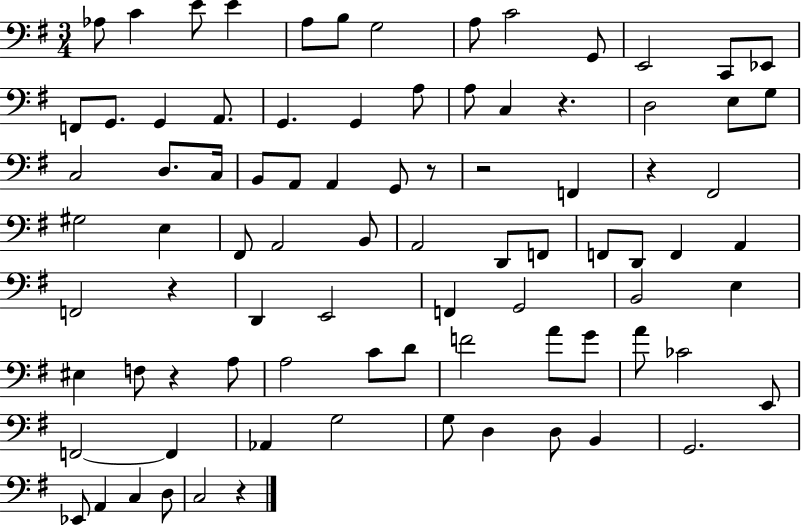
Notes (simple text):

Ab3/e C4/q E4/e E4/q A3/e B3/e G3/h A3/e C4/h G2/e E2/h C2/e Eb2/e F2/e G2/e. G2/q A2/e. G2/q. G2/q A3/e A3/e C3/q R/q. D3/h E3/e G3/e C3/h D3/e. C3/s B2/e A2/e A2/q G2/e R/e R/h F2/q R/q F#2/h G#3/h E3/q F#2/e A2/h B2/e A2/h D2/e F2/e F2/e D2/e F2/q A2/q F2/h R/q D2/q E2/h F2/q G2/h B2/h E3/q E#3/q F3/e R/q A3/e A3/h C4/e D4/e F4/h A4/e G4/e A4/e Cb4/h E2/e F2/h F2/q Ab2/q G3/h G3/e D3/q D3/e B2/q G2/h. Eb2/e A2/q C3/q D3/e C3/h R/q